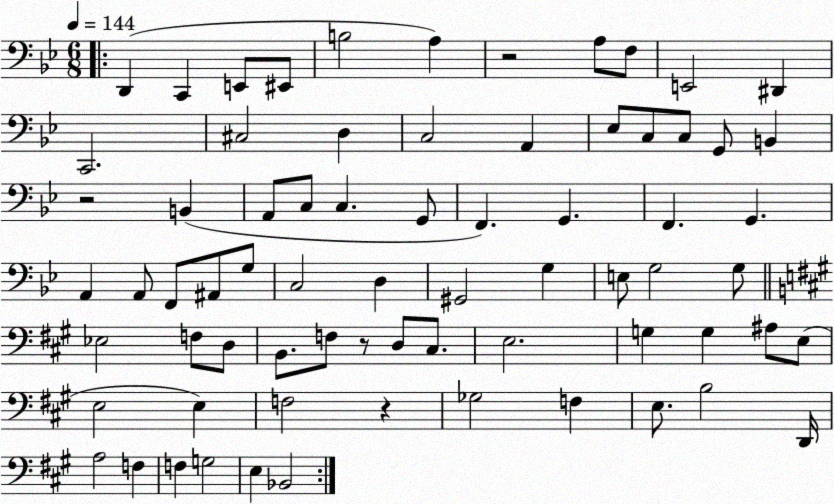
X:1
T:
M:6/8
L:1/8
Q:1/4=144
K:Bb clef=bass
|: (D,,2 C,,2 =E,, ^E,, | =B,4 A,2) | z4 A, F, | =E,,4 ^D,,2 |
C,,6 | ^C,4 D,2 | C,4 A,,2 | E, C, C, G,, =B,,2 |
z4 (=B,,2 | A,, C, C,3 G,, | F,,3) G,,3 | F,,3 G,,3 |
A,,2 A,, F,, ^A,, G, | C,4 D,2 | ^G,,4 =G,2 | =E, G,4 G, ||
K:A clef=bass
_E,4 =F, D, | B,,3/2 =F, z D, C,3/2 | E,6 | =G,2 =G,2 ^A, (E, |
E,4 E,2) | =F,4 z2 | _G,4 =F,2 | E,3/2 B,4 D,,/2 |
A,4 =F,2 | =F,2 =G,4 | E,2 _B,,4 :|